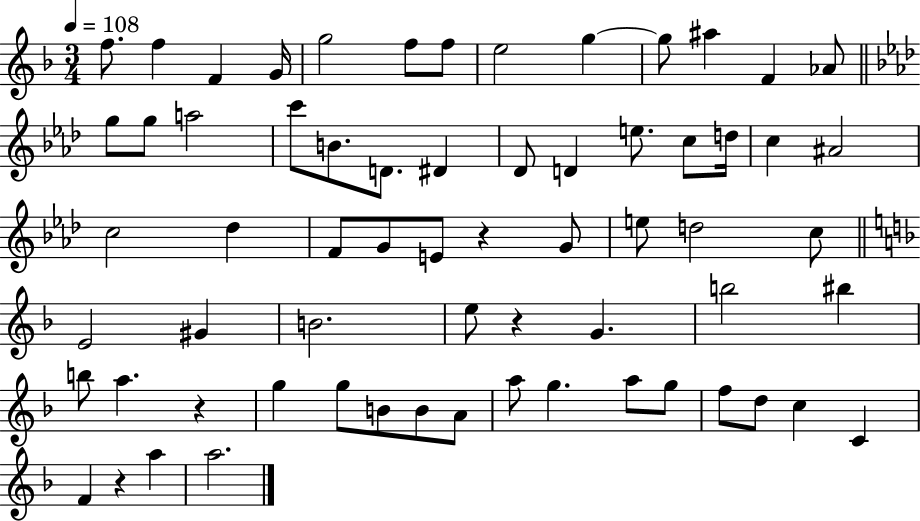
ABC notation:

X:1
T:
M:3/4
L:1/8
Q:1/4=108
K:F
f3/2 f2 F2 G/2 | g4 f f | e4 g2- | g ^a2 F2 _A ||
K:Fm
g g =a4 | c' =B3/2 =D3/2 ^D2 | D =D2 =e3/2 c =d/2 | c2 ^A4 |
c4 d2 | F G =E z2 G | =e =d4 c ||
K:F
E4 ^G2 | =B6 | e z2 G3 | =b4 ^b2 |
=b a3 z2 | g2 g =B =B A | a g3 a g | f d c2 C2 |
F2 z2 a2 | a6 |]